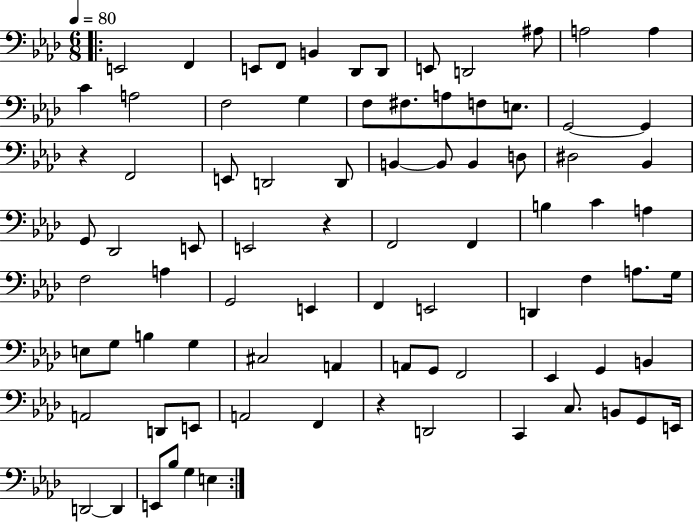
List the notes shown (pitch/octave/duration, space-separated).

E2/h F2/q E2/e F2/e B2/q Db2/e Db2/e E2/e D2/h A#3/e A3/h A3/q C4/q A3/h F3/h G3/q F3/e F#3/e. A3/e F3/e E3/e. G2/h G2/q R/q F2/h E2/e D2/h D2/e B2/q B2/e B2/q D3/e D#3/h Bb2/q G2/e Db2/h E2/e E2/h R/q F2/h F2/q B3/q C4/q A3/q F3/h A3/q G2/h E2/q F2/q E2/h D2/q F3/q A3/e. G3/s E3/e G3/e B3/q G3/q C#3/h A2/q A2/e G2/e F2/h Eb2/q G2/q B2/q A2/h D2/e E2/e A2/h F2/q R/q D2/h C2/q C3/e. B2/e G2/e E2/s D2/h D2/q E2/e Bb3/e G3/q E3/q